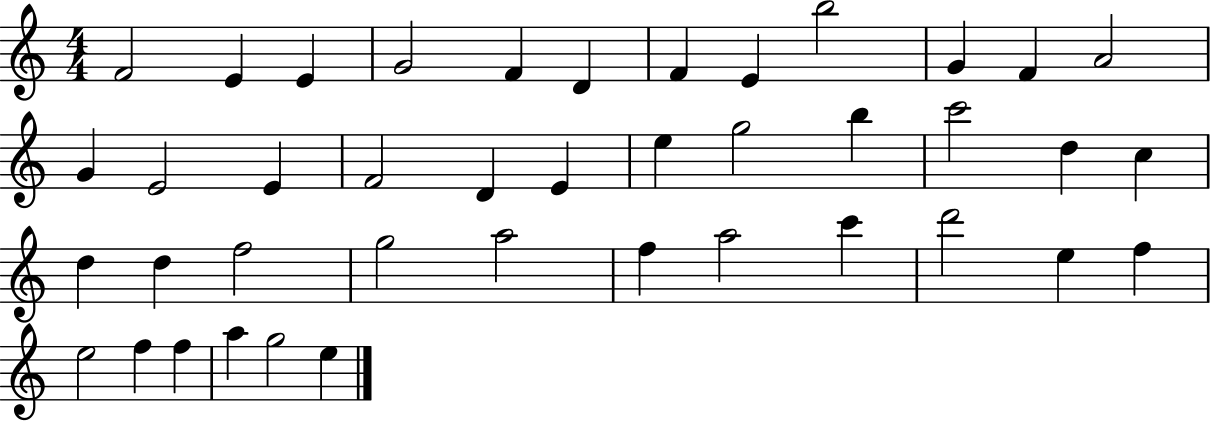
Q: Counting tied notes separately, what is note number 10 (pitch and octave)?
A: G4